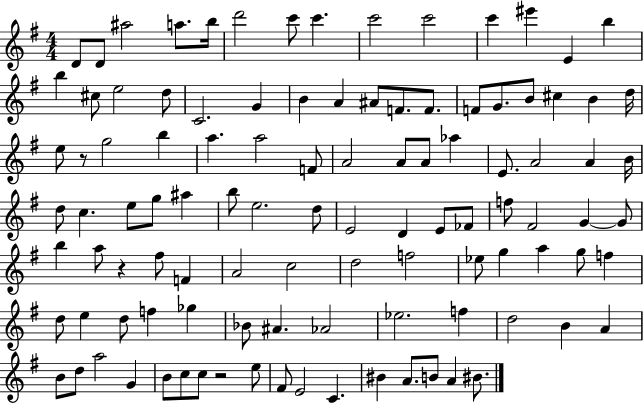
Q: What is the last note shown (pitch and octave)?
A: B#4